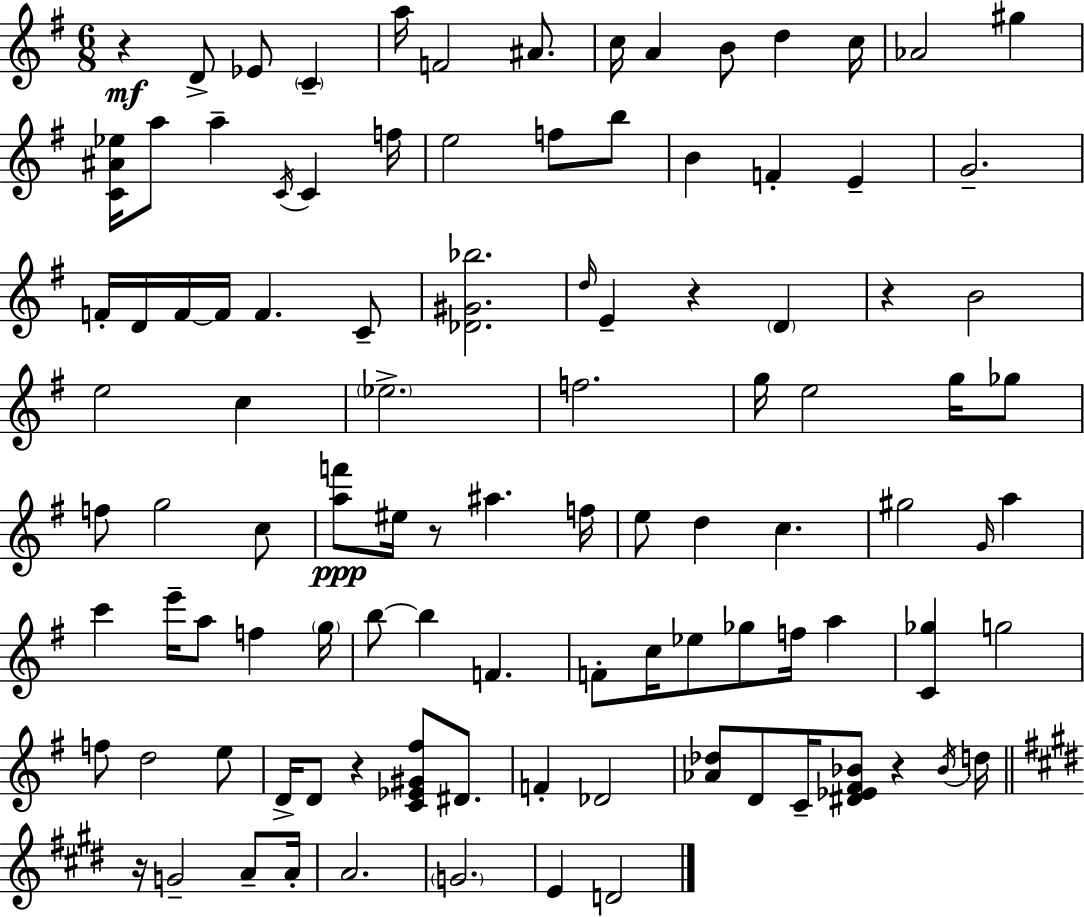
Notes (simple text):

R/q D4/e Eb4/e C4/q A5/s F4/h A#4/e. C5/s A4/q B4/e D5/q C5/s Ab4/h G#5/q [C4,A#4,Eb5]/s A5/e A5/q {C4/s} C4/q F5/s E5/h F5/e B5/e B4/q F4/q E4/q G4/h. F4/s D4/s F4/s F4/s F4/q. C4/e [Db4,G#4,Bb5]/h. {D5/s} E4/q R/q D4/q R/q B4/h E5/h C5/q Eb5/h. F5/h. G5/s E5/h G5/s Gb5/e F5/e G5/h C5/e [A5,F6]/e E#5/s R/e A#5/q. F5/s E5/e D5/q C5/q. G#5/h {G4/s} A5/q C6/q E6/s A5/e F5/q G5/s B5/e B5/q F4/q. F4/e C5/s Eb5/e Gb5/e F5/s A5/q [C4,Gb5]/q G5/h F5/e D5/h E5/e D4/s D4/e R/q [C4,Eb4,G#4,F#5]/e D#4/e. F4/q Db4/h [Ab4,Db5]/e D4/e C4/s [D#4,Eb4,F#4,Bb4]/e R/q {Bb4/s} D5/s R/s G4/h A4/e A4/s A4/h. G4/h. E4/q D4/h